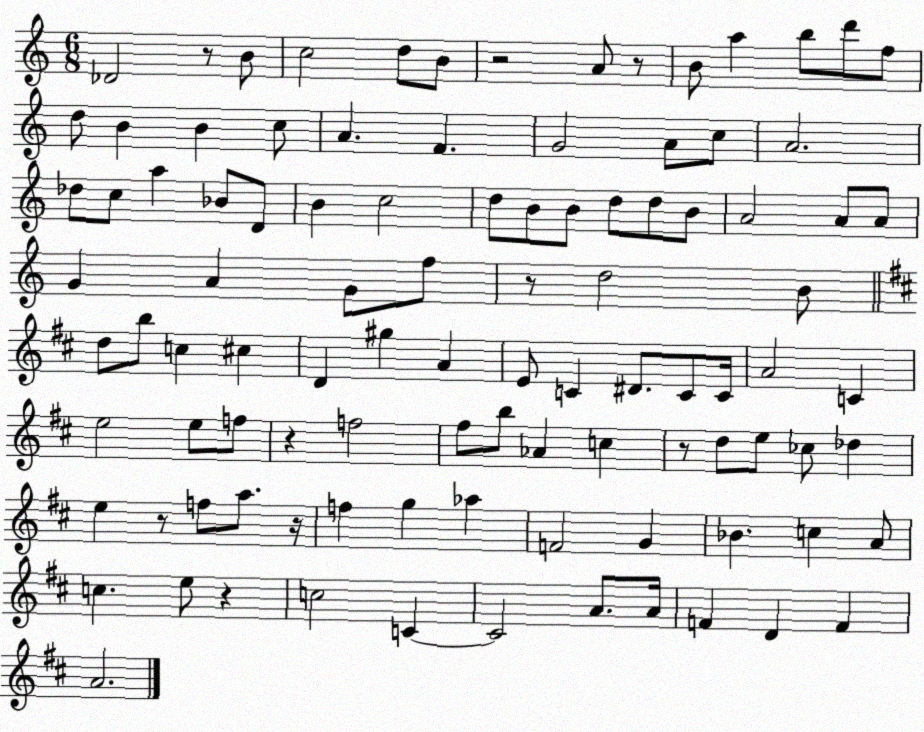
X:1
T:
M:6/8
L:1/8
K:C
_D4 z B | c4 d B | z4 A z | B a2 b d' f |
d B2 B2 c | A3 F3 | G4 A c | A6 |
_d c a2 _B =D | B2 c4 | d B B d d B | A4 A A |
G2 A2 G f | z d4 B ||
K:Bm
d b =c2 ^c2 | D2 ^g2 A2 | E =C2 ^D3/2 =C =C/2 | A4 =C2 |
e4 e =f | z2 =f4 | f b _A2 =c2 | z d e _c _d2 |
e2 z =f a3/2 z/2 | =f2 g2 _a2 | =F4 G2 | _B3 =c2 A |
=c3 e z2 | =c4 =C2- | =C4 A3/2 A/2 | =F2 D2 =F2 |
A6 |]